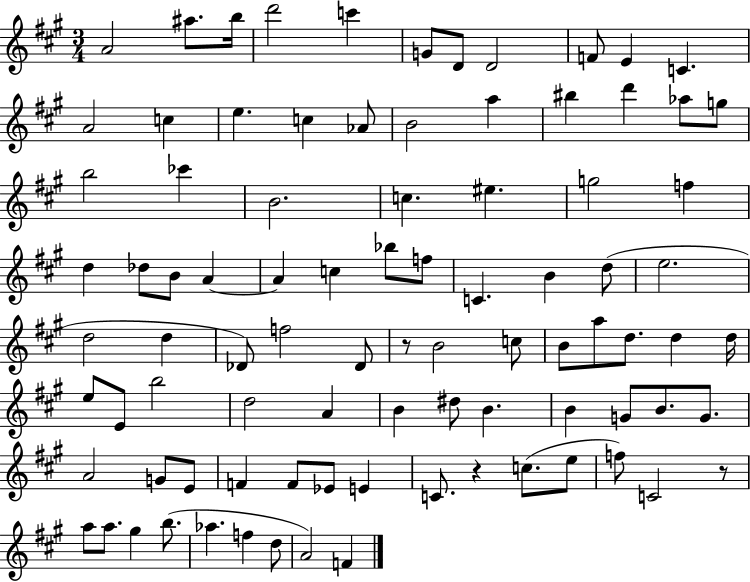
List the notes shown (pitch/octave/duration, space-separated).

A4/h A#5/e. B5/s D6/h C6/q G4/e D4/e D4/h F4/e E4/q C4/q. A4/h C5/q E5/q. C5/q Ab4/e B4/h A5/q B#5/q D6/q Ab5/e G5/e B5/h Cb6/q B4/h. C5/q. E#5/q. G5/h F5/q D5/q Db5/e B4/e A4/q A4/q C5/q Bb5/e F5/e C4/q. B4/q D5/e E5/h. D5/h D5/q Db4/e F5/h Db4/e R/e B4/h C5/e B4/e A5/e D5/e. D5/q D5/s E5/e E4/e B5/h D5/h A4/q B4/q D#5/e B4/q. B4/q G4/e B4/e. G4/e. A4/h G4/e E4/e F4/q F4/e Eb4/e E4/q C4/e. R/q C5/e. E5/e F5/e C4/h R/e A5/e A5/e. G#5/q B5/e. Ab5/q. F5/q D5/e A4/h F4/q